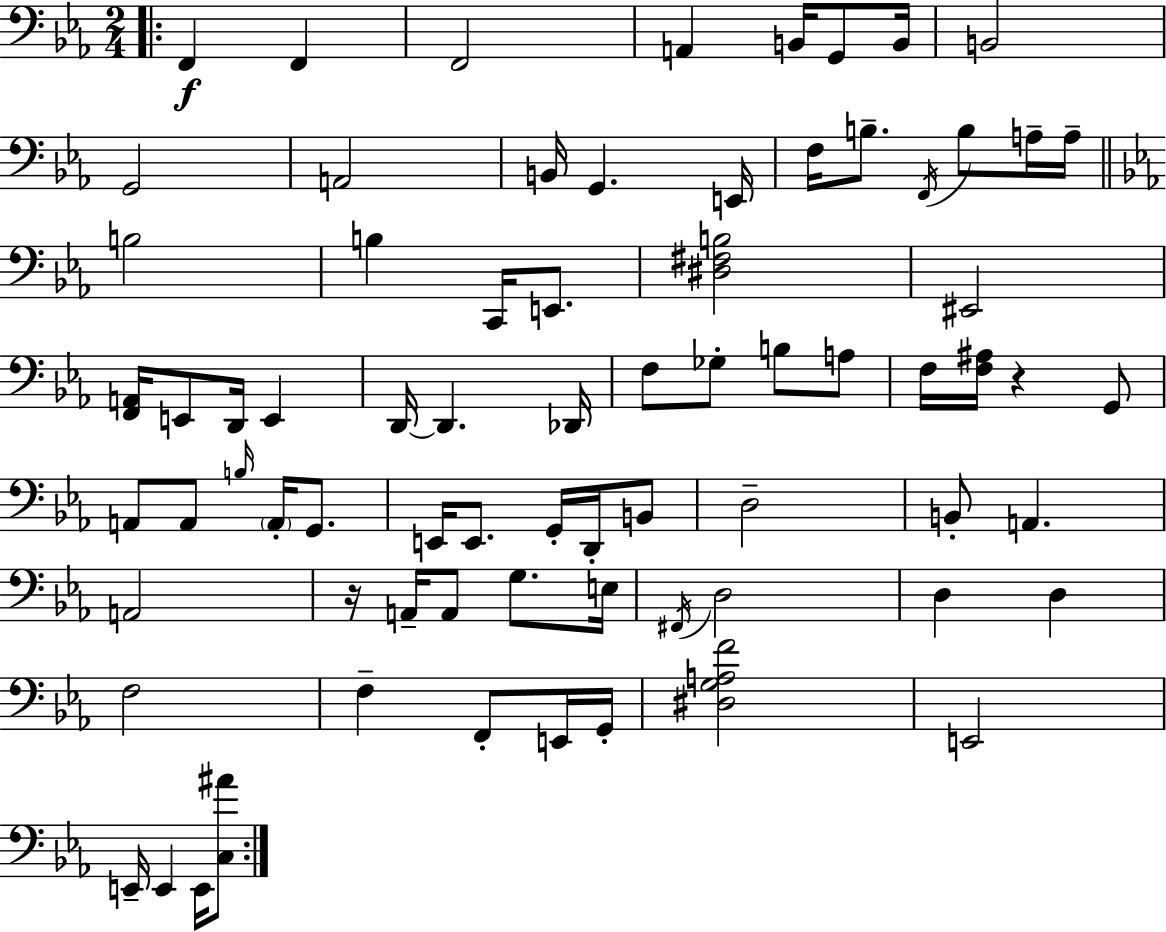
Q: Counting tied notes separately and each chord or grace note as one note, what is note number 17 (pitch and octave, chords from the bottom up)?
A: B3